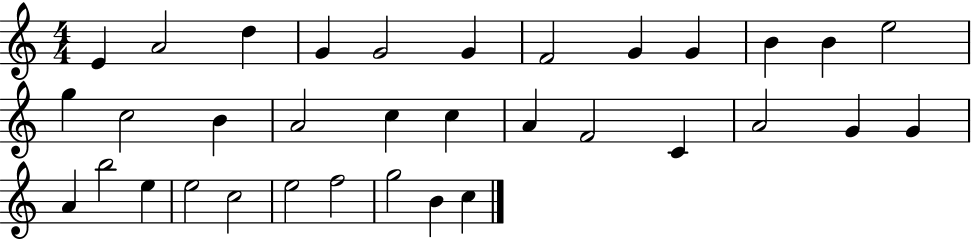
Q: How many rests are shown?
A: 0